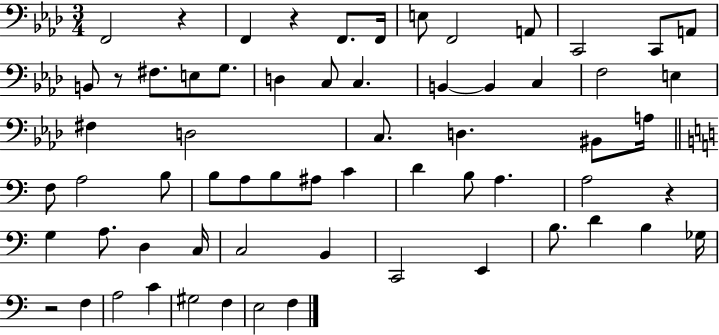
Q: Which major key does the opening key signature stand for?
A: Ab major